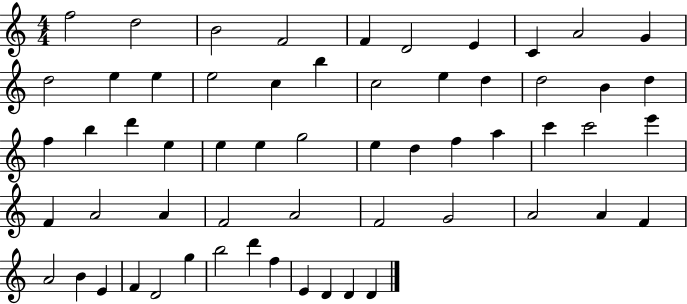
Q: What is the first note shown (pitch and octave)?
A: F5